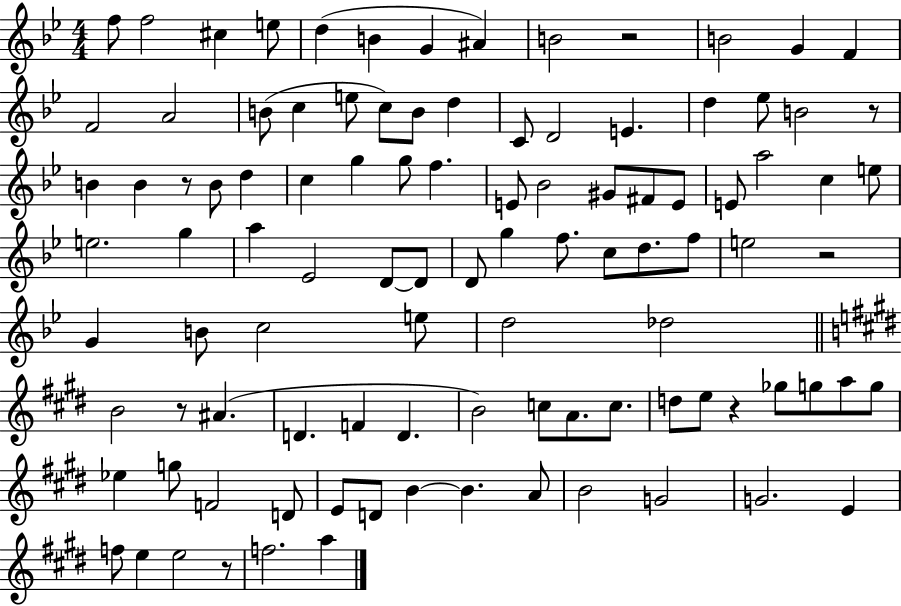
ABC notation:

X:1
T:
M:4/4
L:1/8
K:Bb
f f4 ^c2 =e | (d2 =B2 G2 ^A2) | =B4 z4 | =B4 G2 F2 |
F4 A4 | (=B c2 =e c) =B d2 | C D4 =E3 | d2 e =B4 z |
=B2 =B2 z =B d2 | c2 g2 g f3 | =E B4 ^G ^F =E | =E a4 c2 =e |
=e6 g2 | a2 E4 D- D | D g2 f3/2 c d3/2 f | =e4 z4 |
G2 =B c4 =e | d4 _d4 ||
K:E
B4 z (^A3 | =D3 =F2 =D3 | B4) =c A3/2 =c3/2 | =d e z2 _g =g a =g |
_e2 =g =F4 =D | E =D B2- B3 A | B4 =G4 | =G6 E2 |
=f e2 e4 z | =f6 a2 |]